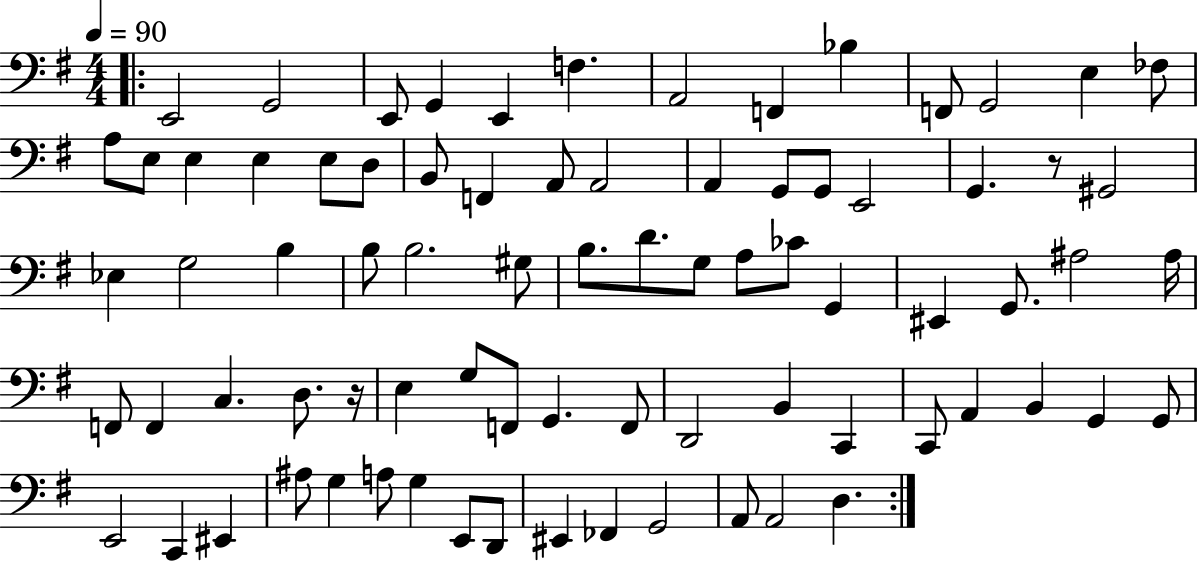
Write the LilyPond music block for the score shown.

{
  \clef bass
  \numericTimeSignature
  \time 4/4
  \key g \major
  \tempo 4 = 90
  \repeat volta 2 { \bar ".|:" e,2 g,2 | e,8 g,4 e,4 f4. | a,2 f,4 bes4 | f,8 g,2 e4 fes8 | \break a8 e8 e4 e4 e8 d8 | b,8 f,4 a,8 a,2 | a,4 g,8 g,8 e,2 | g,4. r8 gis,2 | \break ees4 g2 b4 | b8 b2. gis8 | b8. d'8. g8 a8 ces'8 g,4 | eis,4 g,8. ais2 ais16 | \break f,8 f,4 c4. d8. r16 | e4 g8 f,8 g,4. f,8 | d,2 b,4 c,4 | c,8 a,4 b,4 g,4 g,8 | \break e,2 c,4 eis,4 | ais8 g4 a8 g4 e,8 d,8 | eis,4 fes,4 g,2 | a,8 a,2 d4. | \break }
}